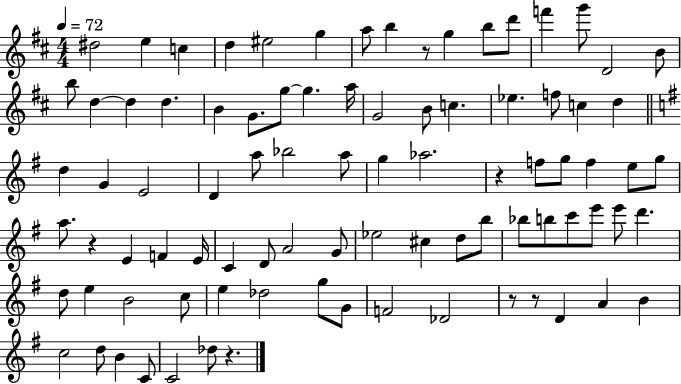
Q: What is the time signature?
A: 4/4